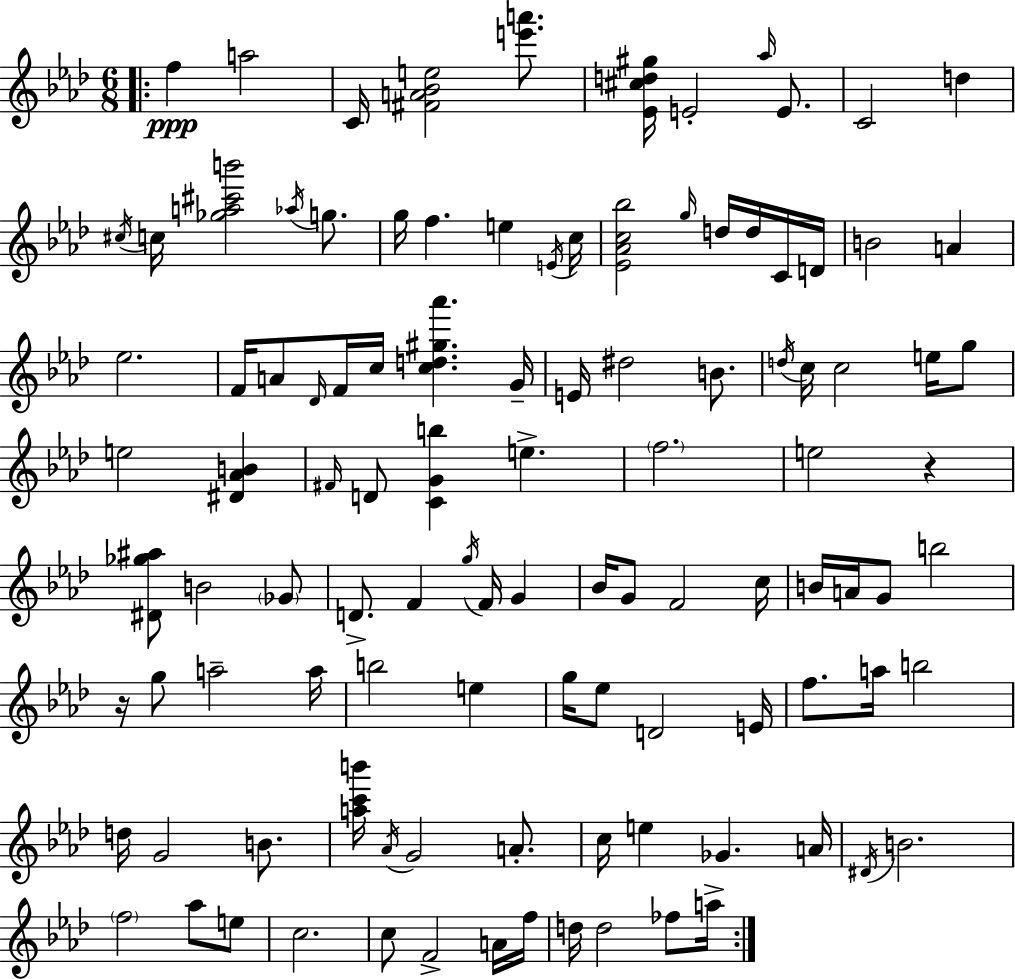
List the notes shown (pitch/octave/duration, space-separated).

F5/q A5/h C4/s [F#4,A4,Bb4,E5]/h [E6,A6]/e. [Eb4,C#5,D5,G#5]/s E4/h {Ab5/s} E4/e. C4/h D5/q {C#5/s} C5/s [Gb5,A5,C#6,B6]/h {Ab5/s} G5/e. G5/s F5/q. E5/q {E4/s} C5/s [Eb4,Ab4,C5,Bb5]/h {G5/s} D5/s D5/s C4/s D4/s B4/h A4/q Eb5/h. F4/s A4/e {Db4/s} F4/s C5/s [C5,D5,G#5,Ab6]/q. G4/s E4/s D#5/h B4/e. {D5/s} C5/s C5/h E5/s G5/e E5/h [D#4,Ab4,B4]/q {F#4/s} D4/e [C4,G4,B5]/q E5/q. F5/h. E5/h R/q [D#4,Gb5,A#5]/e B4/h Gb4/e D4/e. F4/q {G5/s} F4/s G4/q Bb4/s G4/e F4/h C5/s B4/s A4/s G4/e B5/h R/s G5/e A5/h A5/s B5/h E5/q G5/s Eb5/e D4/h E4/s F5/e. A5/s B5/h D5/s G4/h B4/e. [A5,C6,B6]/s {Ab4/s} G4/h A4/e. C5/s E5/q Gb4/q. A4/s {D#4/s} B4/h. F5/h Ab5/e E5/e C5/h. C5/e F4/h A4/s F5/s D5/s D5/h Fb5/e A5/s